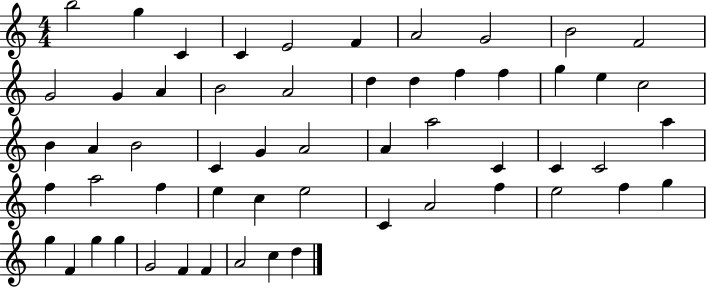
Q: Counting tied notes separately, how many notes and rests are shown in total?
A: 56